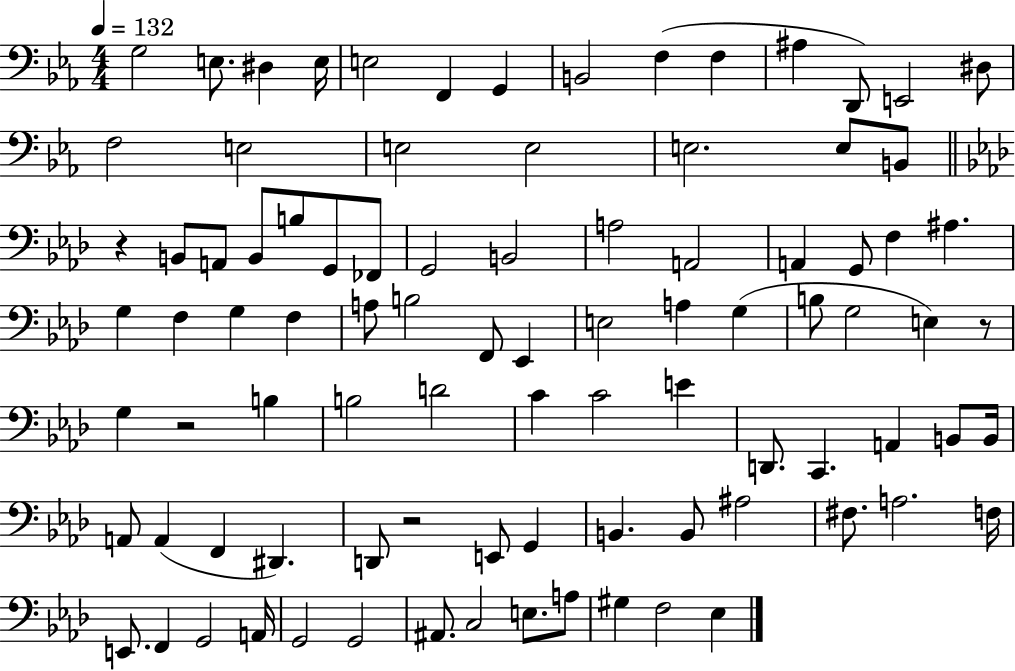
G3/h E3/e. D#3/q E3/s E3/h F2/q G2/q B2/h F3/q F3/q A#3/q D2/e E2/h D#3/e F3/h E3/h E3/h E3/h E3/h. E3/e B2/e R/q B2/e A2/e B2/e B3/e G2/e Fb2/e G2/h B2/h A3/h A2/h A2/q G2/e F3/q A#3/q. G3/q F3/q G3/q F3/q A3/e B3/h F2/e Eb2/q E3/h A3/q G3/q B3/e G3/h E3/q R/e G3/q R/h B3/q B3/h D4/h C4/q C4/h E4/q D2/e. C2/q. A2/q B2/e B2/s A2/e A2/q F2/q D#2/q. D2/e R/h E2/e G2/q B2/q. B2/e A#3/h F#3/e. A3/h. F3/s E2/e. F2/q G2/h A2/s G2/h G2/h A#2/e. C3/h E3/e. A3/e G#3/q F3/h Eb3/q